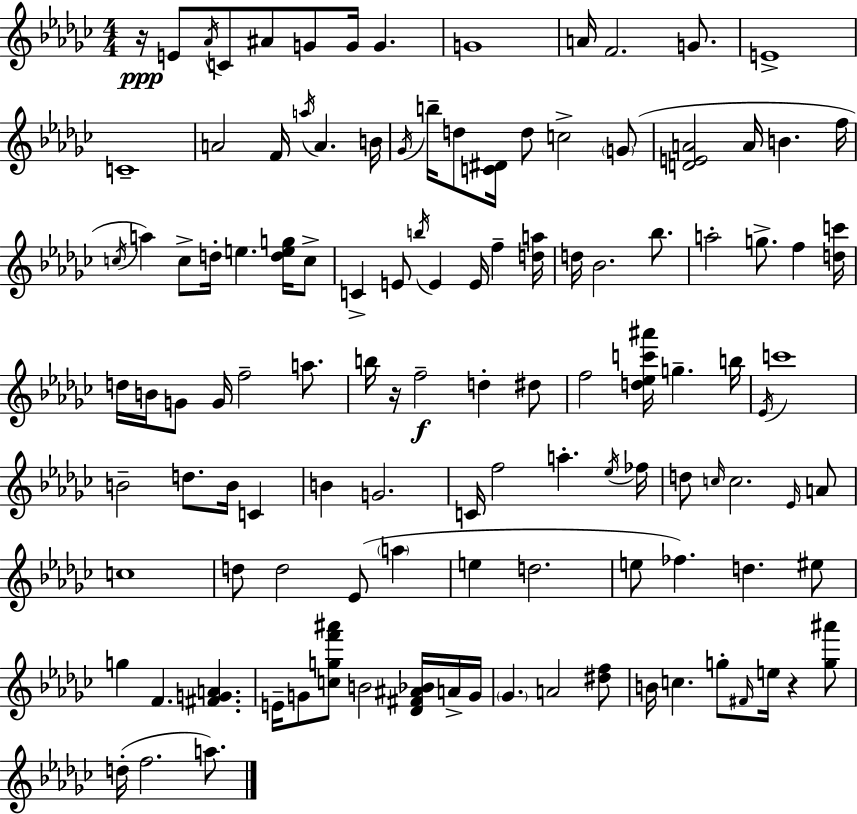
X:1
T:
M:4/4
L:1/8
K:Ebm
!ppp!z/2 =E {/A/2} =C ^A =G =G/2 =G3 | =G8 | =A/2 F6 =G3/2 | !accent!=E8 |
!tenuto!=C8 | =A4 F/2 {/=a/2} =A3 =B/2 | {/G/2} !tenuto!=b/2 =d [=C^D]/2 =d !accent!=c4 (=G | [=D=E=A]4 =A/2 =B3 f/2 |
{/=c/2} =a2) !accent!=c .=d/2 =e3 [=d=e=g]/2 !accent!=c | !accent!=C2 =E {/=b/2} =E2 =E/2 !tenuto!f2 [=d=a]/2 | =d/2 B6 b3/2 | .=a4 !accent!=g3/2 f2 [=d=c']/2 |
=d/2 =B/2 =G =G/2 !tenuto!f4 =a3/2 | =b/2 z/2 !f!!tenuto!f4 .=d2 ^d | f4 [=de=c'^a']/2 !tenuto!=g3 =b/2 | {/E/2} =c'8 |
!tenuto!=B4 =d3/2 =B/2 =C2 | =B2 =G6 | =C/2 f4 .=a3 {/e/2} _f/2 | =d {=c/2} =c6 {E/2} =A |
=c8 | =d =d4 (E =a2 | =e2 =d6 | =e _f3) =d3 ^e |
=g2 F3 [^F=G=A]3 | !tenuto!=E/2 =G [=c=gf'^a'] =B4 [D^F^A_B]/2 !accent!=A/2 =G/2 | G3 =A4 [^df] | =B/2 =c3 .=g {^F/2} =e/2 z2 [=g^a'] |
(.=d/2 f6 =a3/2) |]